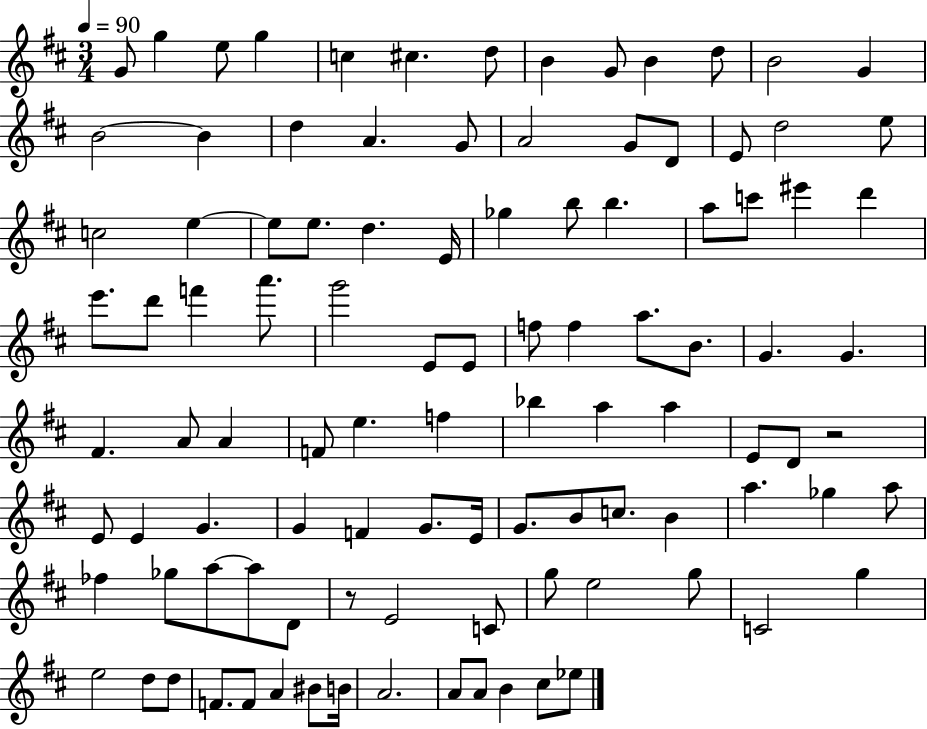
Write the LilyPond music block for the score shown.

{
  \clef treble
  \numericTimeSignature
  \time 3/4
  \key d \major
  \tempo 4 = 90
  g'8 g''4 e''8 g''4 | c''4 cis''4. d''8 | b'4 g'8 b'4 d''8 | b'2 g'4 | \break b'2~ b'4 | d''4 a'4. g'8 | a'2 g'8 d'8 | e'8 d''2 e''8 | \break c''2 e''4~ | e''8 e''8. d''4. e'16 | ges''4 b''8 b''4. | a''8 c'''8 eis'''4 d'''4 | \break e'''8. d'''8 f'''4 a'''8. | g'''2 e'8 e'8 | f''8 f''4 a''8. b'8. | g'4. g'4. | \break fis'4. a'8 a'4 | f'8 e''4. f''4 | bes''4 a''4 a''4 | e'8 d'8 r2 | \break e'8 e'4 g'4. | g'4 f'4 g'8. e'16 | g'8. b'8 c''8. b'4 | a''4. ges''4 a''8 | \break fes''4 ges''8 a''8~ a''8 d'8 | r8 e'2 c'8 | g''8 e''2 g''8 | c'2 g''4 | \break e''2 d''8 d''8 | f'8. f'8 a'4 bis'8 b'16 | a'2. | a'8 a'8 b'4 cis''8 ees''8 | \break \bar "|."
}